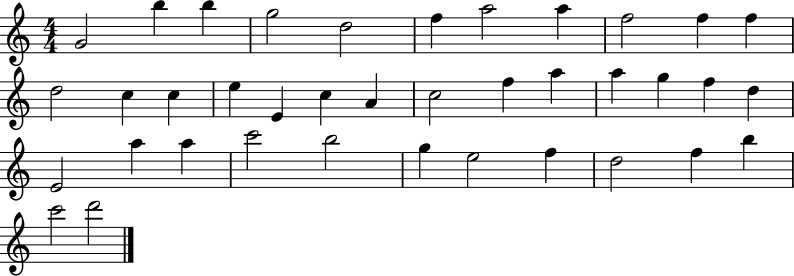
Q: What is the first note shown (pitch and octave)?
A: G4